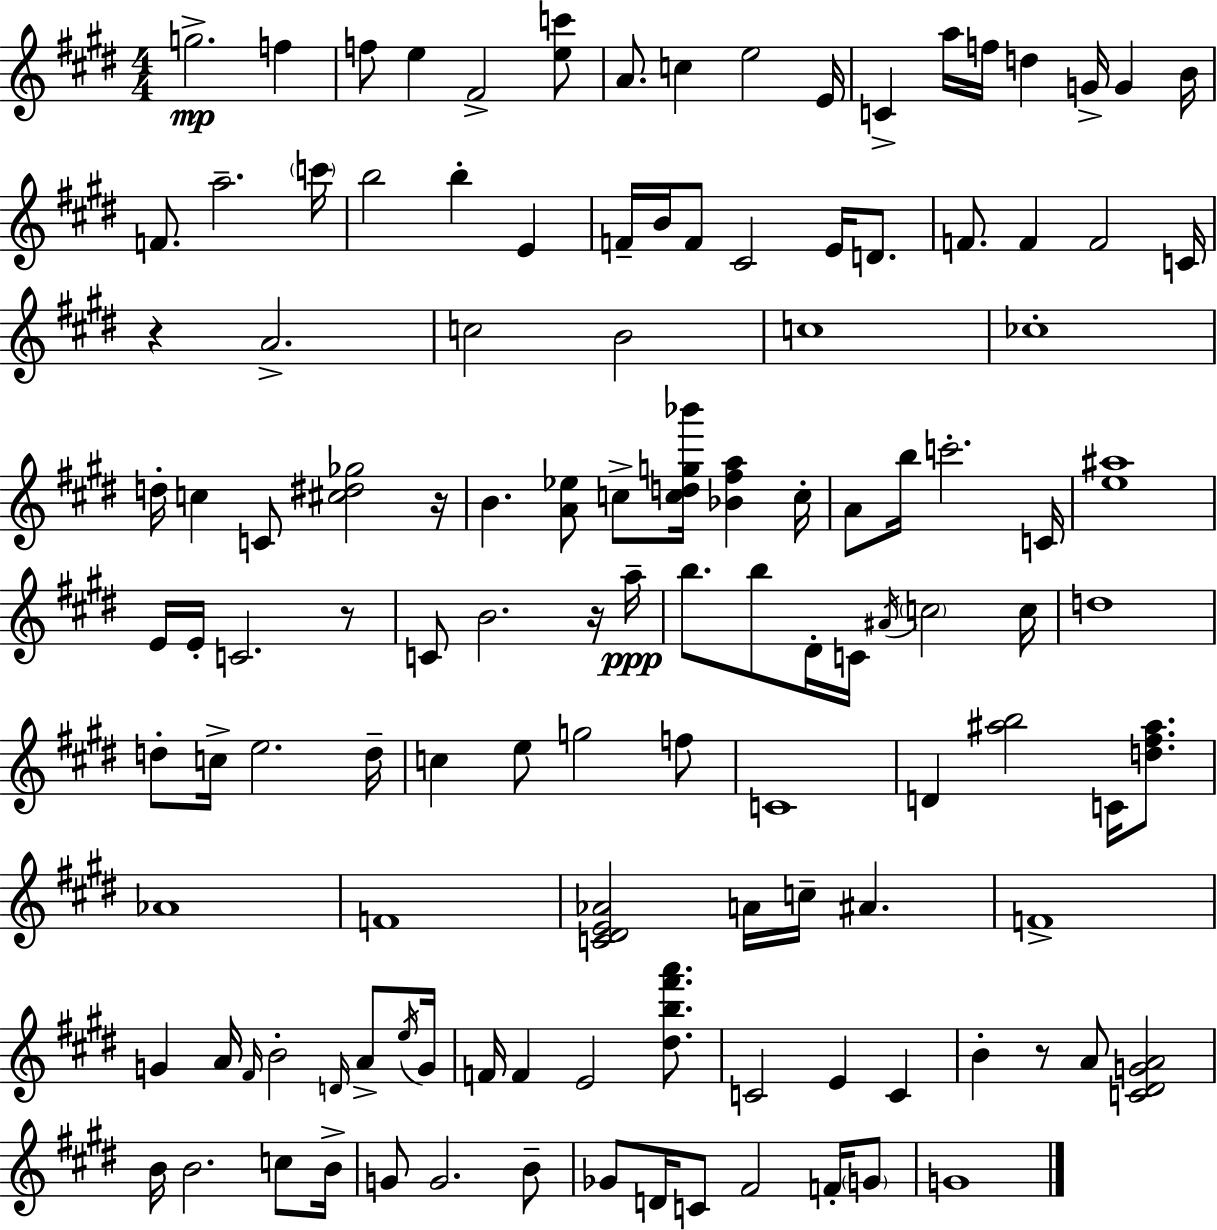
G5/h. F5/q F5/e E5/q F#4/h [E5,C6]/e A4/e. C5/q E5/h E4/s C4/q A5/s F5/s D5/q G4/s G4/q B4/s F4/e. A5/h. C6/s B5/h B5/q E4/q F4/s B4/s F4/e C#4/h E4/s D4/e. F4/e. F4/q F4/h C4/s R/q A4/h. C5/h B4/h C5/w Cb5/w D5/s C5/q C4/e [C#5,D#5,Gb5]/h R/s B4/q. [A4,Eb5]/e C5/e [C5,D5,G5,Bb6]/s [Bb4,F#5,A5]/q C5/s A4/e B5/s C6/h. C4/s [E5,A#5]/w E4/s E4/s C4/h. R/e C4/e B4/h. R/s A5/s B5/e. B5/e D#4/s C4/s {A#4/s} C5/h C5/s D5/w D5/e C5/s E5/h. D5/s C5/q E5/e G5/h F5/e C4/w D4/q [A#5,B5]/h C4/s [D5,F#5,A#5]/e. Ab4/w F4/w [C4,D#4,E4,Ab4]/h A4/s C5/s A#4/q. F4/w G4/q A4/s {F#4/s} B4/h {D4/s} A4/e {E5/s} G4/s F4/s F4/q E4/h [D#5,B5,F#6,A6]/e. C4/h E4/q C4/q B4/q R/e A4/e [C4,D#4,G4,A4]/h B4/s B4/h. C5/e B4/s G4/e G4/h. B4/e Gb4/e D4/s C4/e F#4/h F4/s G4/e G4/w